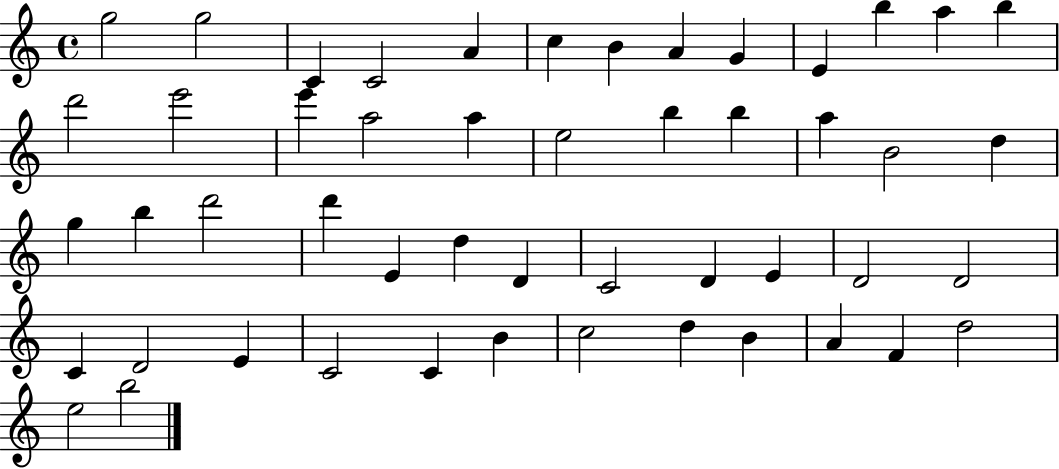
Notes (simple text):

G5/h G5/h C4/q C4/h A4/q C5/q B4/q A4/q G4/q E4/q B5/q A5/q B5/q D6/h E6/h E6/q A5/h A5/q E5/h B5/q B5/q A5/q B4/h D5/q G5/q B5/q D6/h D6/q E4/q D5/q D4/q C4/h D4/q E4/q D4/h D4/h C4/q D4/h E4/q C4/h C4/q B4/q C5/h D5/q B4/q A4/q F4/q D5/h E5/h B5/h